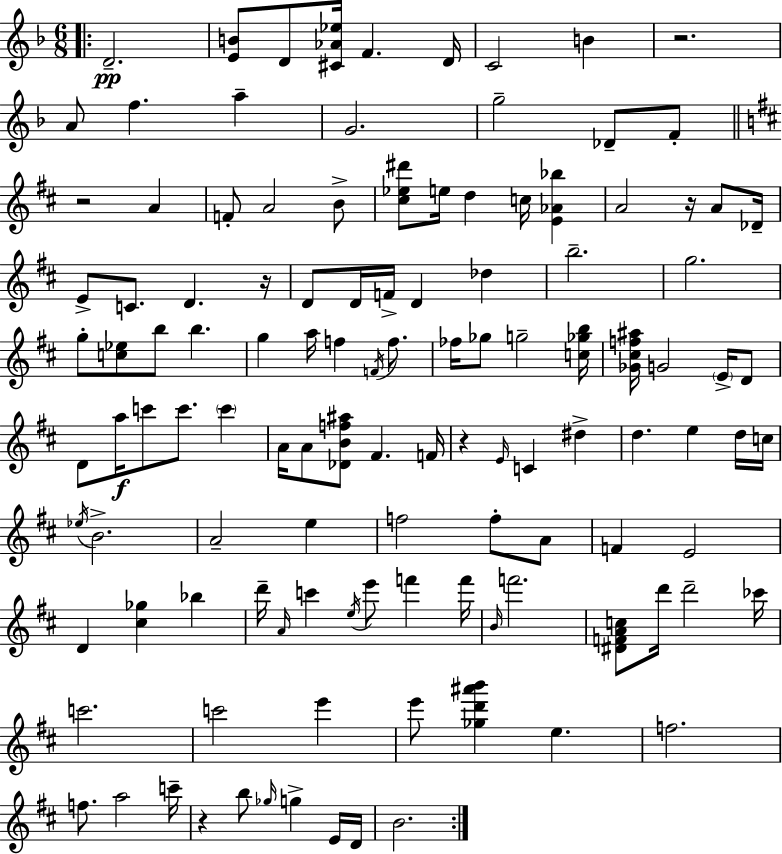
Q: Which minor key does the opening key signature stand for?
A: D minor